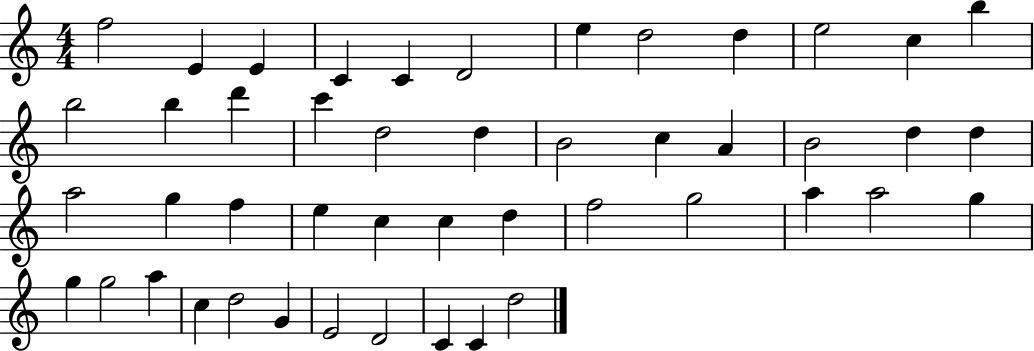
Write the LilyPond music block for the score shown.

{
  \clef treble
  \numericTimeSignature
  \time 4/4
  \key c \major
  f''2 e'4 e'4 | c'4 c'4 d'2 | e''4 d''2 d''4 | e''2 c''4 b''4 | \break b''2 b''4 d'''4 | c'''4 d''2 d''4 | b'2 c''4 a'4 | b'2 d''4 d''4 | \break a''2 g''4 f''4 | e''4 c''4 c''4 d''4 | f''2 g''2 | a''4 a''2 g''4 | \break g''4 g''2 a''4 | c''4 d''2 g'4 | e'2 d'2 | c'4 c'4 d''2 | \break \bar "|."
}